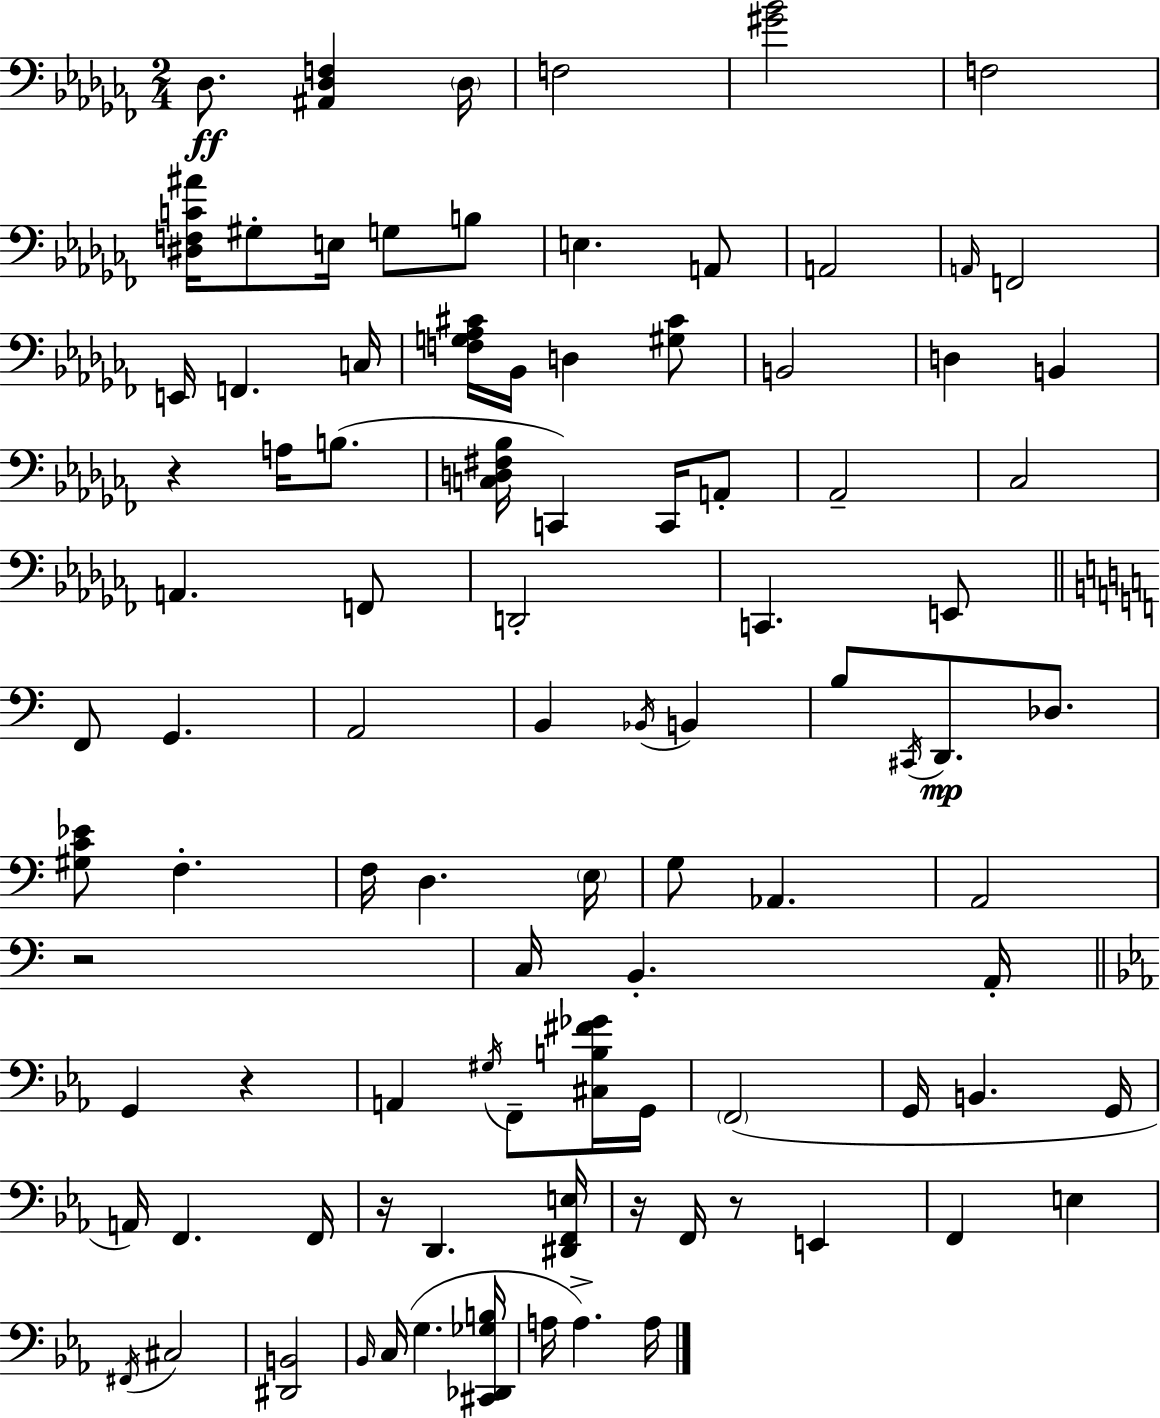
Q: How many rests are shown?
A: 6